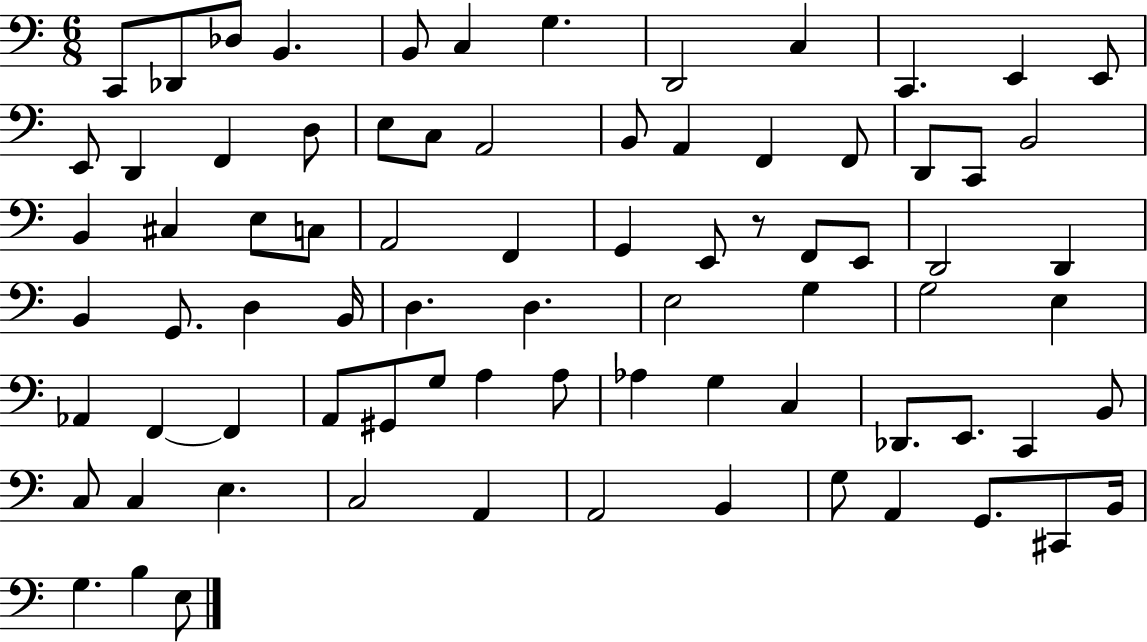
C2/e Db2/e Db3/e B2/q. B2/e C3/q G3/q. D2/h C3/q C2/q. E2/q E2/e E2/e D2/q F2/q D3/e E3/e C3/e A2/h B2/e A2/q F2/q F2/e D2/e C2/e B2/h B2/q C#3/q E3/e C3/e A2/h F2/q G2/q E2/e R/e F2/e E2/e D2/h D2/q B2/q G2/e. D3/q B2/s D3/q. D3/q. E3/h G3/q G3/h E3/q Ab2/q F2/q F2/q A2/e G#2/e G3/e A3/q A3/e Ab3/q G3/q C3/q Db2/e. E2/e. C2/q B2/e C3/e C3/q E3/q. C3/h A2/q A2/h B2/q G3/e A2/q G2/e. C#2/e B2/s G3/q. B3/q E3/e